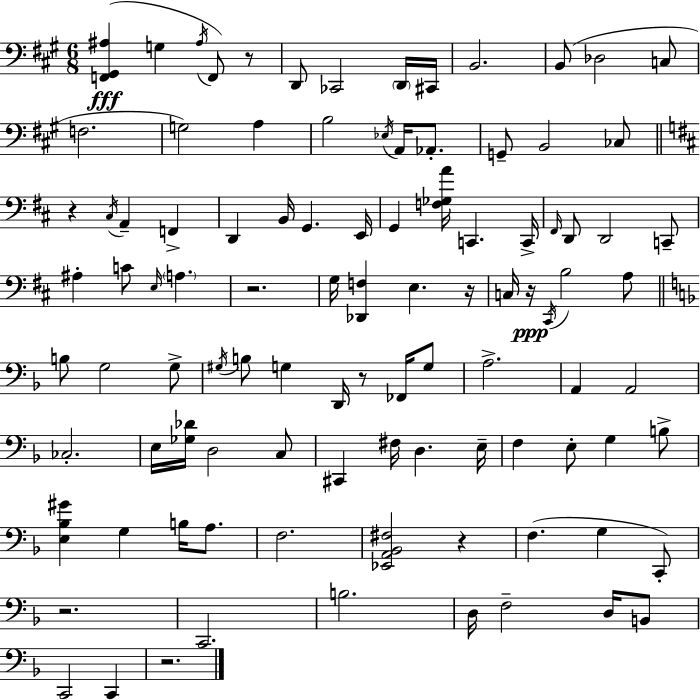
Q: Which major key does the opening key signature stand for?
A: A major